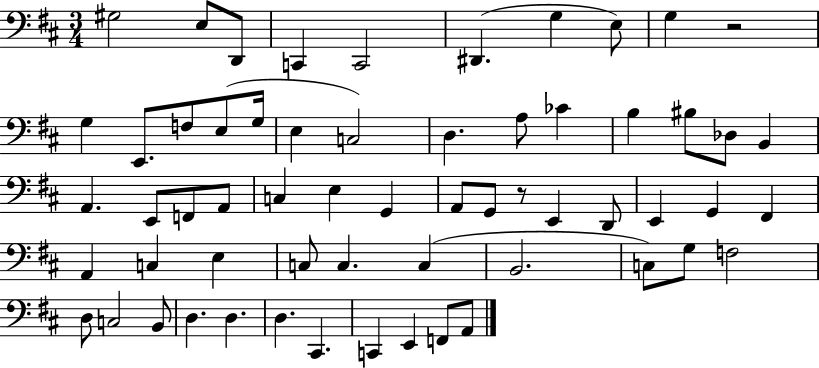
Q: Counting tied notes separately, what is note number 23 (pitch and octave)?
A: B2